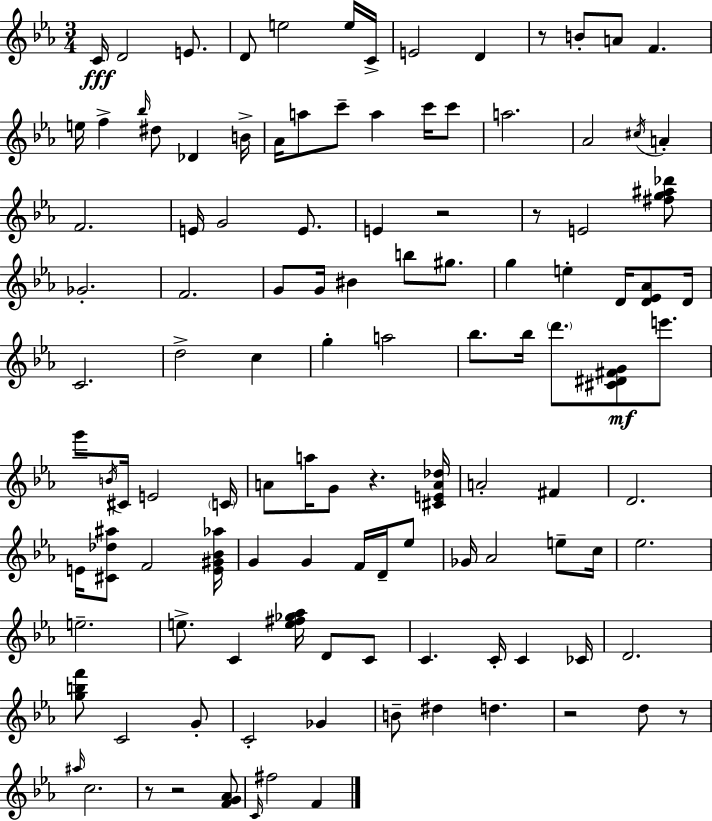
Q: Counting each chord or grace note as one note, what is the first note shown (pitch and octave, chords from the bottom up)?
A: C4